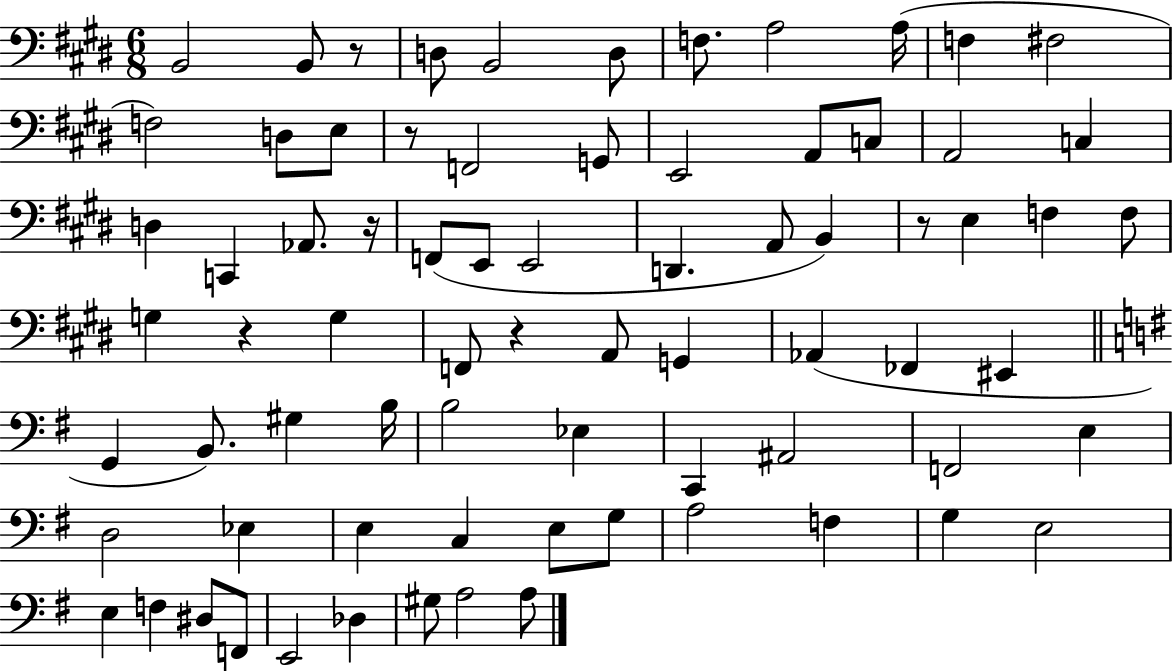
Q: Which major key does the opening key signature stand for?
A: E major